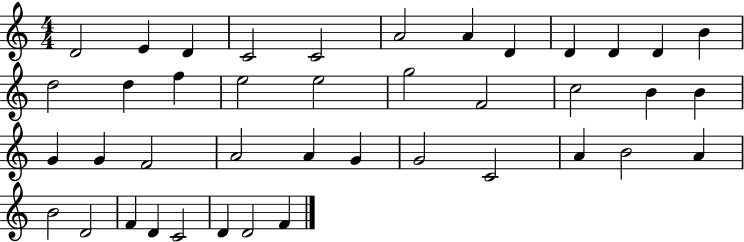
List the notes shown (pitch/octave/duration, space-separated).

D4/h E4/q D4/q C4/h C4/h A4/h A4/q D4/q D4/q D4/q D4/q B4/q D5/h D5/q F5/q E5/h E5/h G5/h F4/h C5/h B4/q B4/q G4/q G4/q F4/h A4/h A4/q G4/q G4/h C4/h A4/q B4/h A4/q B4/h D4/h F4/q D4/q C4/h D4/q D4/h F4/q